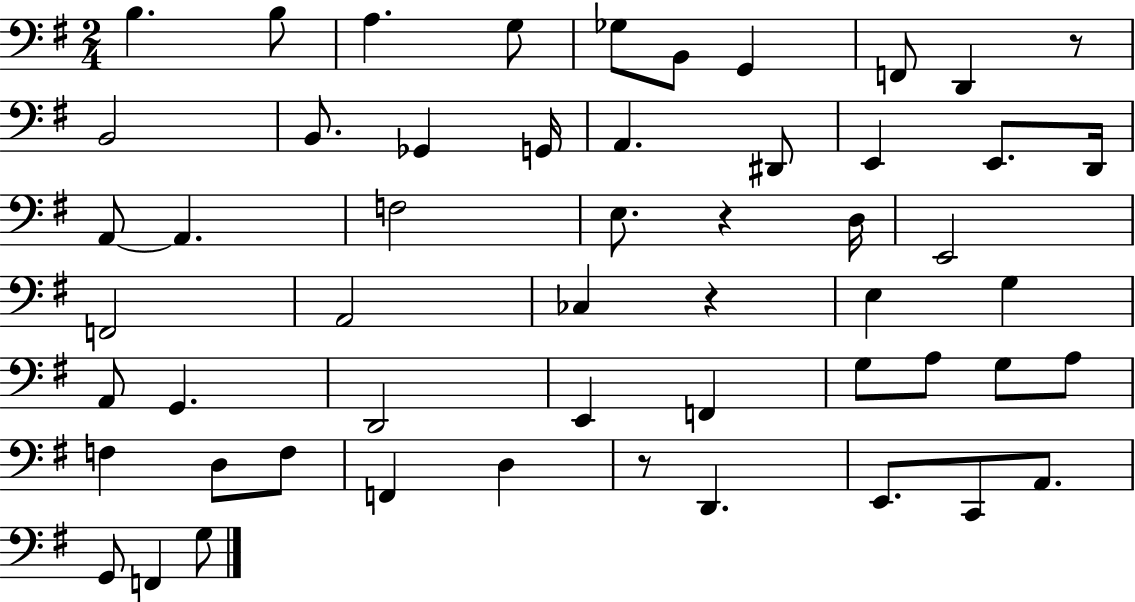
{
  \clef bass
  \numericTimeSignature
  \time 2/4
  \key g \major
  b4. b8 | a4. g8 | ges8 b,8 g,4 | f,8 d,4 r8 | \break b,2 | b,8. ges,4 g,16 | a,4. dis,8 | e,4 e,8. d,16 | \break a,8~ a,4. | f2 | e8. r4 d16 | e,2 | \break f,2 | a,2 | ces4 r4 | e4 g4 | \break a,8 g,4. | d,2 | e,4 f,4 | g8 a8 g8 a8 | \break f4 d8 f8 | f,4 d4 | r8 d,4. | e,8. c,8 a,8. | \break g,8 f,4 g8 | \bar "|."
}